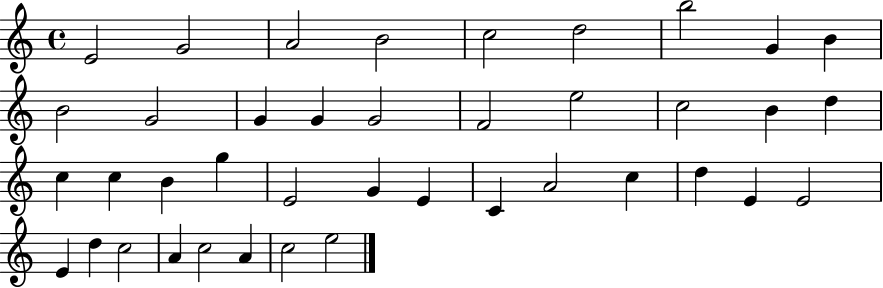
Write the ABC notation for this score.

X:1
T:
M:C
L:1/8
K:C
E4 G4 | A4 B4 | c4 d4 | b4 G2 B2 |
B4 G4 | G2 G2 G4 | F4 e4 | c4 B2 d2 |
c2 c2 B2 g2 | E4 G2 E2 | C2 A4 c2 | d2 E2 E4 |
E2 d2 c4 | A2 c4 A2 | c4 e4 |]